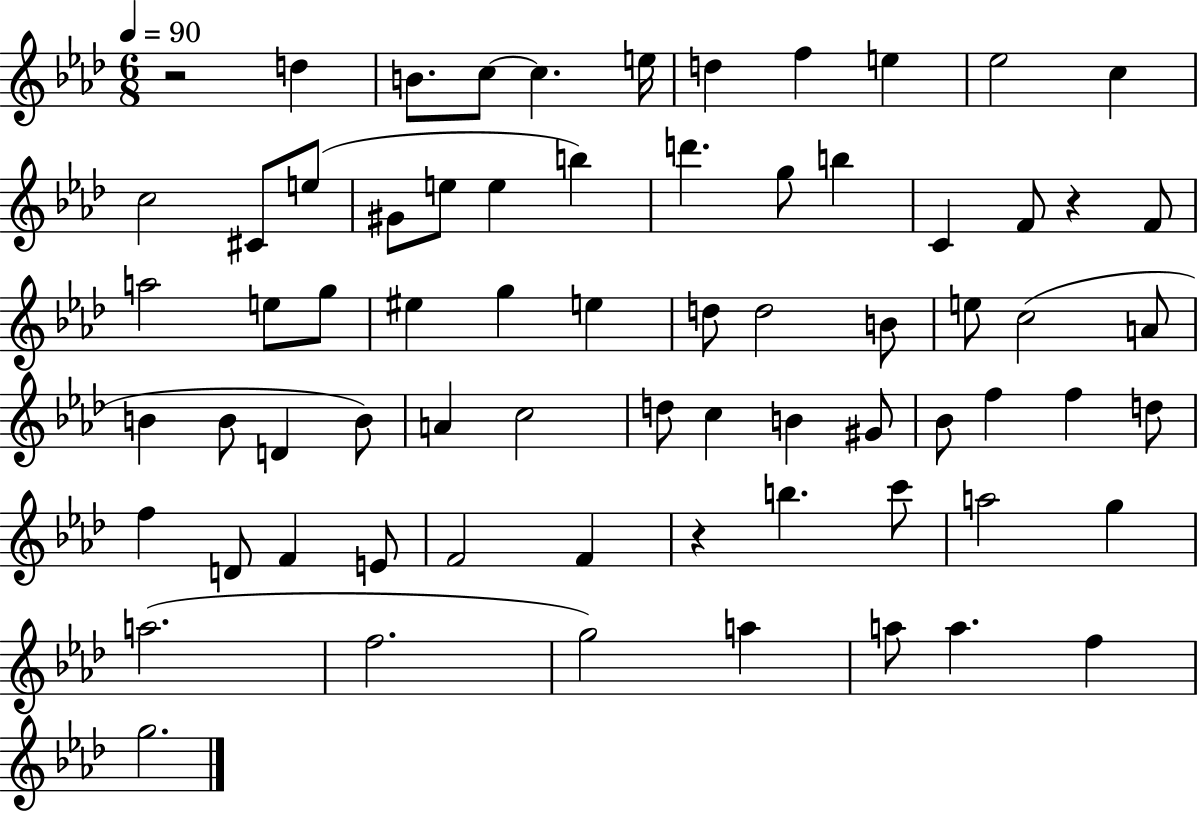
R/h D5/q B4/e. C5/e C5/q. E5/s D5/q F5/q E5/q Eb5/h C5/q C5/h C#4/e E5/e G#4/e E5/e E5/q B5/q D6/q. G5/e B5/q C4/q F4/e R/q F4/e A5/h E5/e G5/e E#5/q G5/q E5/q D5/e D5/h B4/e E5/e C5/h A4/e B4/q B4/e D4/q B4/e A4/q C5/h D5/e C5/q B4/q G#4/e Bb4/e F5/q F5/q D5/e F5/q D4/e F4/q E4/e F4/h F4/q R/q B5/q. C6/e A5/h G5/q A5/h. F5/h. G5/h A5/q A5/e A5/q. F5/q G5/h.